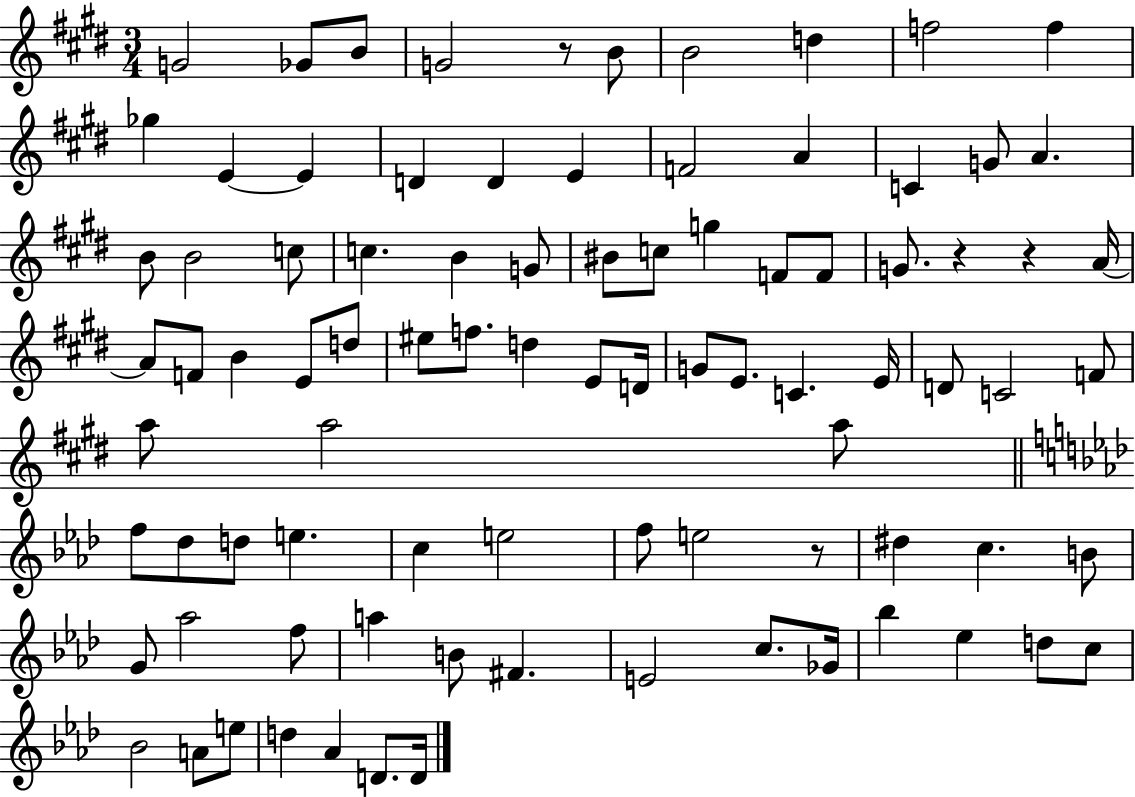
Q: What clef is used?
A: treble